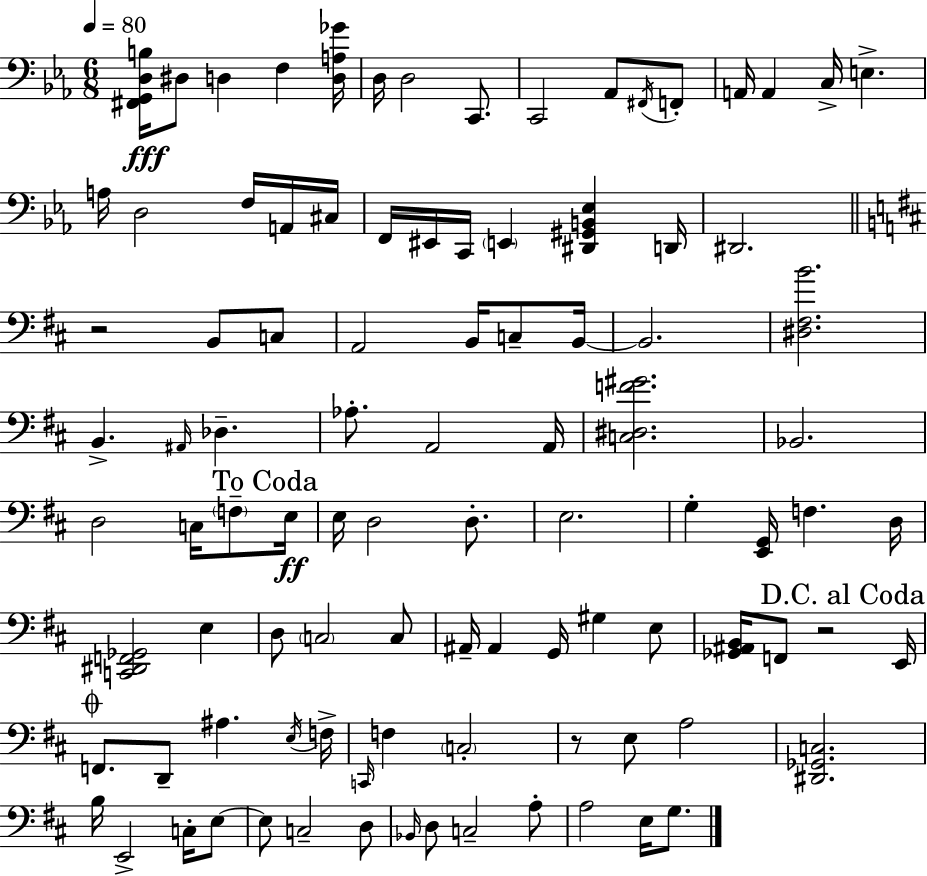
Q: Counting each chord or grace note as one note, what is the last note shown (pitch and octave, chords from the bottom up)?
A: G3